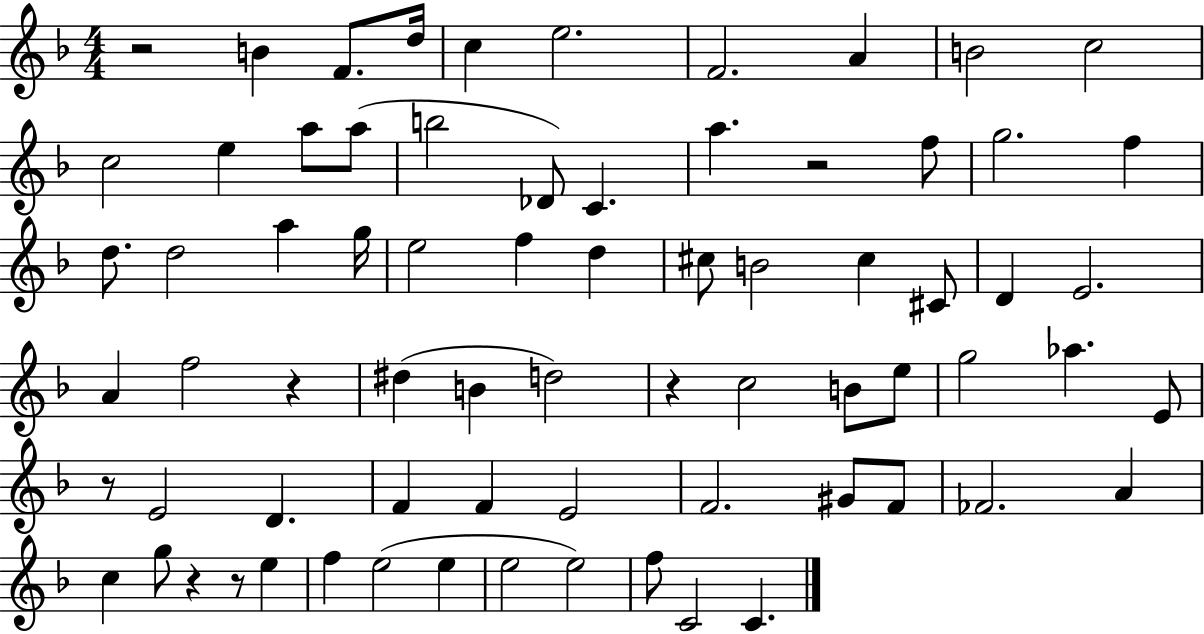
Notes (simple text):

R/h B4/q F4/e. D5/s C5/q E5/h. F4/h. A4/q B4/h C5/h C5/h E5/q A5/e A5/e B5/h Db4/e C4/q. A5/q. R/h F5/e G5/h. F5/q D5/e. D5/h A5/q G5/s E5/h F5/q D5/q C#5/e B4/h C#5/q C#4/e D4/q E4/h. A4/q F5/h R/q D#5/q B4/q D5/h R/q C5/h B4/e E5/e G5/h Ab5/q. E4/e R/e E4/h D4/q. F4/q F4/q E4/h F4/h. G#4/e F4/e Fb4/h. A4/q C5/q G5/e R/q R/e E5/q F5/q E5/h E5/q E5/h E5/h F5/e C4/h C4/q.